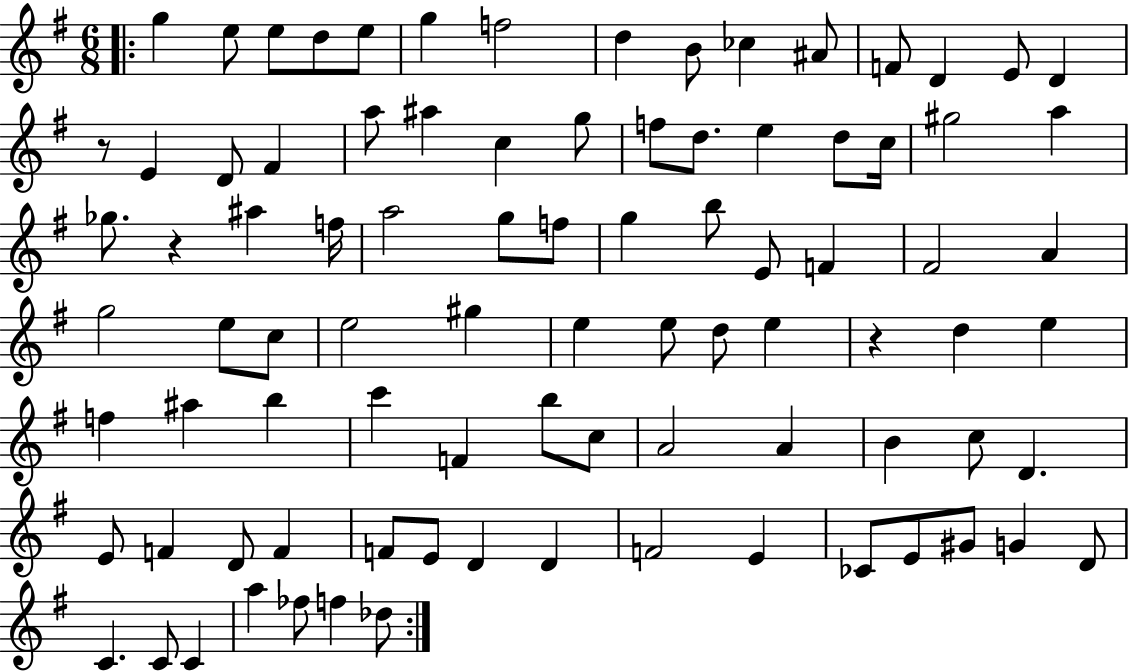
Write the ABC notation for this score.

X:1
T:
M:6/8
L:1/8
K:G
|: g2 e e d e | g2 =f4 | d2 B _c2 ^A | =F D2 E D2 |
z E2 D F2 | a ^a2 c2 g | =f d3/2 e2 d c/2 | ^g4 a2 |
_g3/2 z2 ^a2 =f/2 | a4 g =f | g2 b E =F2 | F4 A2 |
g4 e c | e4 ^g2 | e2 e d e2 | z2 d2 e2 |
=f2 ^a2 b2 | c'2 =F2 b c | A4 A2 | B2 c D3 |
E =F2 D =F2 | =F E D2 D2 | =F4 E2 | _C E ^G =G2 D |
C3 C C2 | a2 _f =f2 _d :|